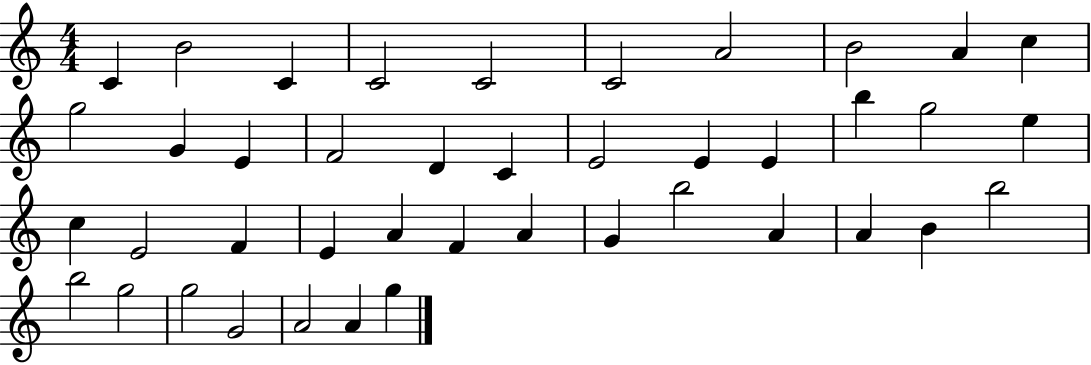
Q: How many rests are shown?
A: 0